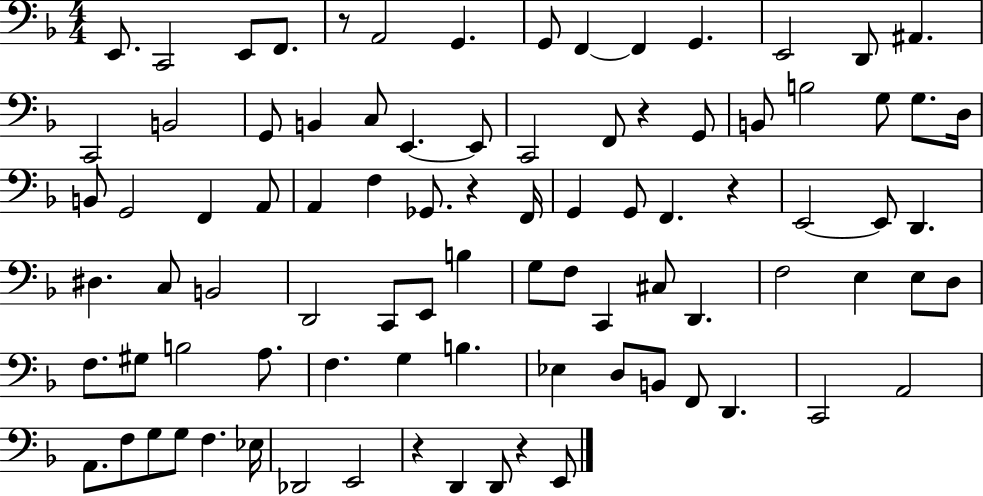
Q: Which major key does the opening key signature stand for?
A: F major